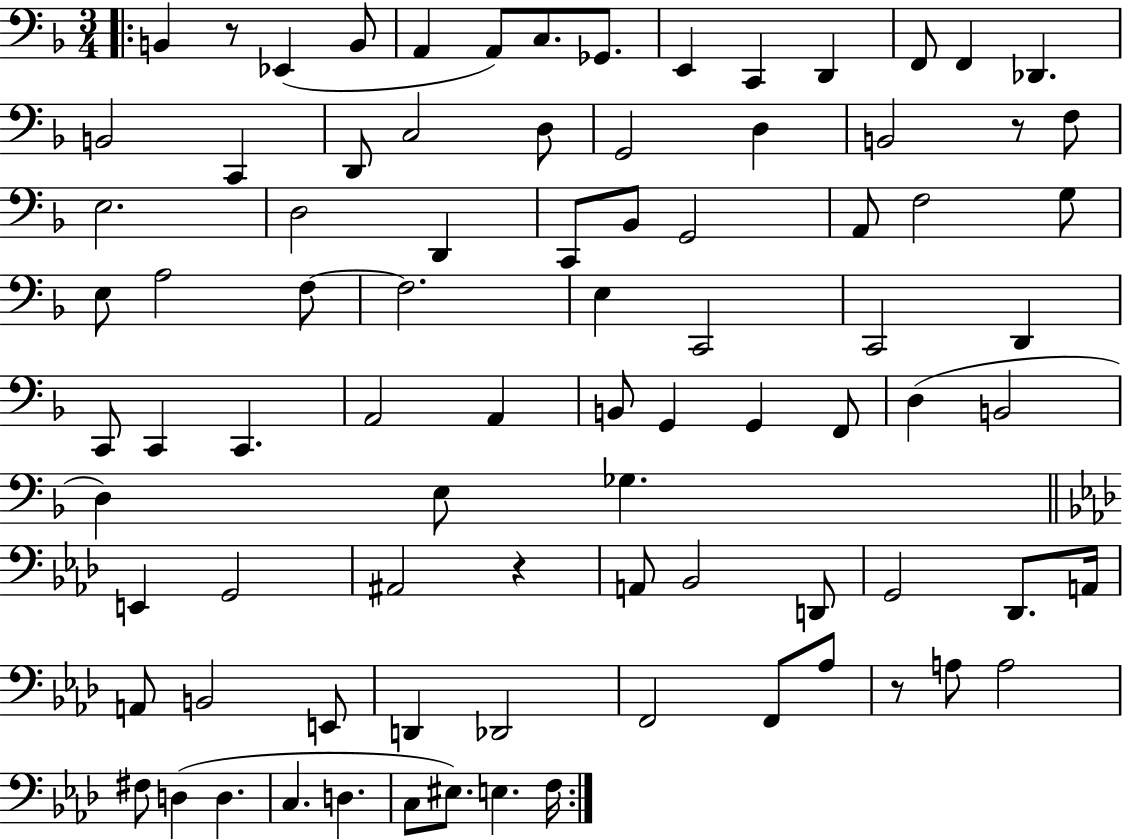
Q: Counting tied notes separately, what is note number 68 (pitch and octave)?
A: F2